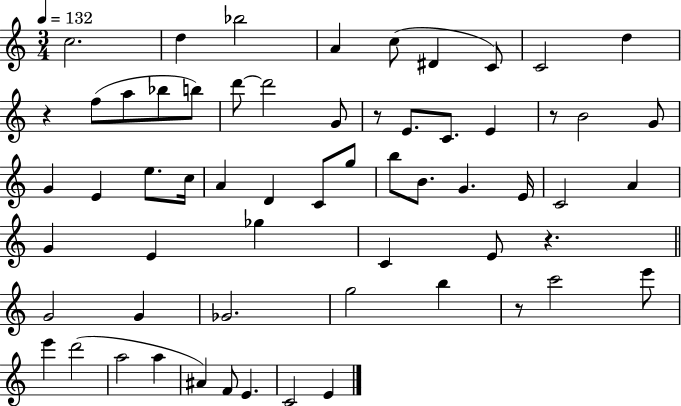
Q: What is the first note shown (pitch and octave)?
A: C5